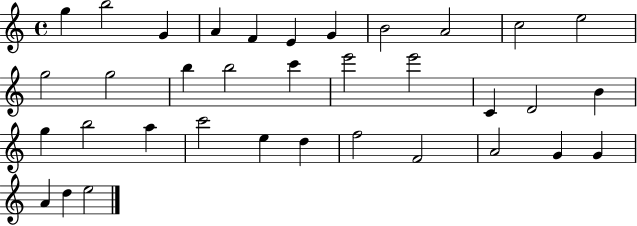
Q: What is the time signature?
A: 4/4